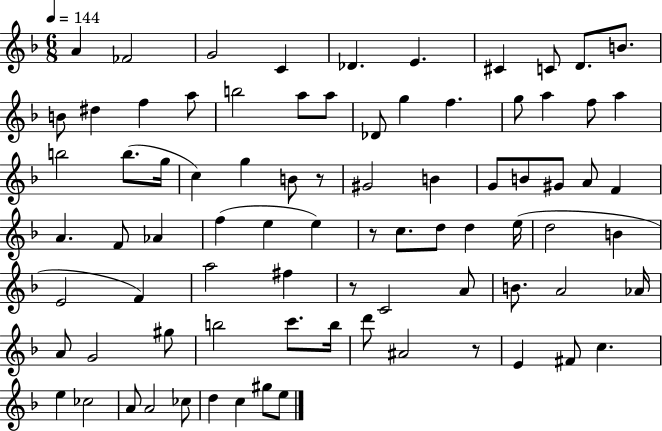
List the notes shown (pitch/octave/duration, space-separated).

A4/q Fb4/h G4/h C4/q Db4/q. E4/q. C#4/q C4/e D4/e. B4/e. B4/e D#5/q F5/q A5/e B5/h A5/e A5/e Db4/e G5/q F5/q. G5/e A5/q F5/e A5/q B5/h B5/e. G5/s C5/q G5/q B4/e R/e G#4/h B4/q G4/e B4/e G#4/e A4/e F4/q A4/q. F4/e Ab4/q F5/q E5/q E5/q R/e C5/e. D5/e D5/q E5/s D5/h B4/q E4/h F4/q A5/h F#5/q R/e C4/h A4/e B4/e. A4/h Ab4/s A4/e G4/h G#5/e B5/h C6/e. B5/s D6/e A#4/h R/e E4/q F#4/e C5/q. E5/q Cb5/h A4/e A4/h Cb5/e D5/q C5/q G#5/e E5/e